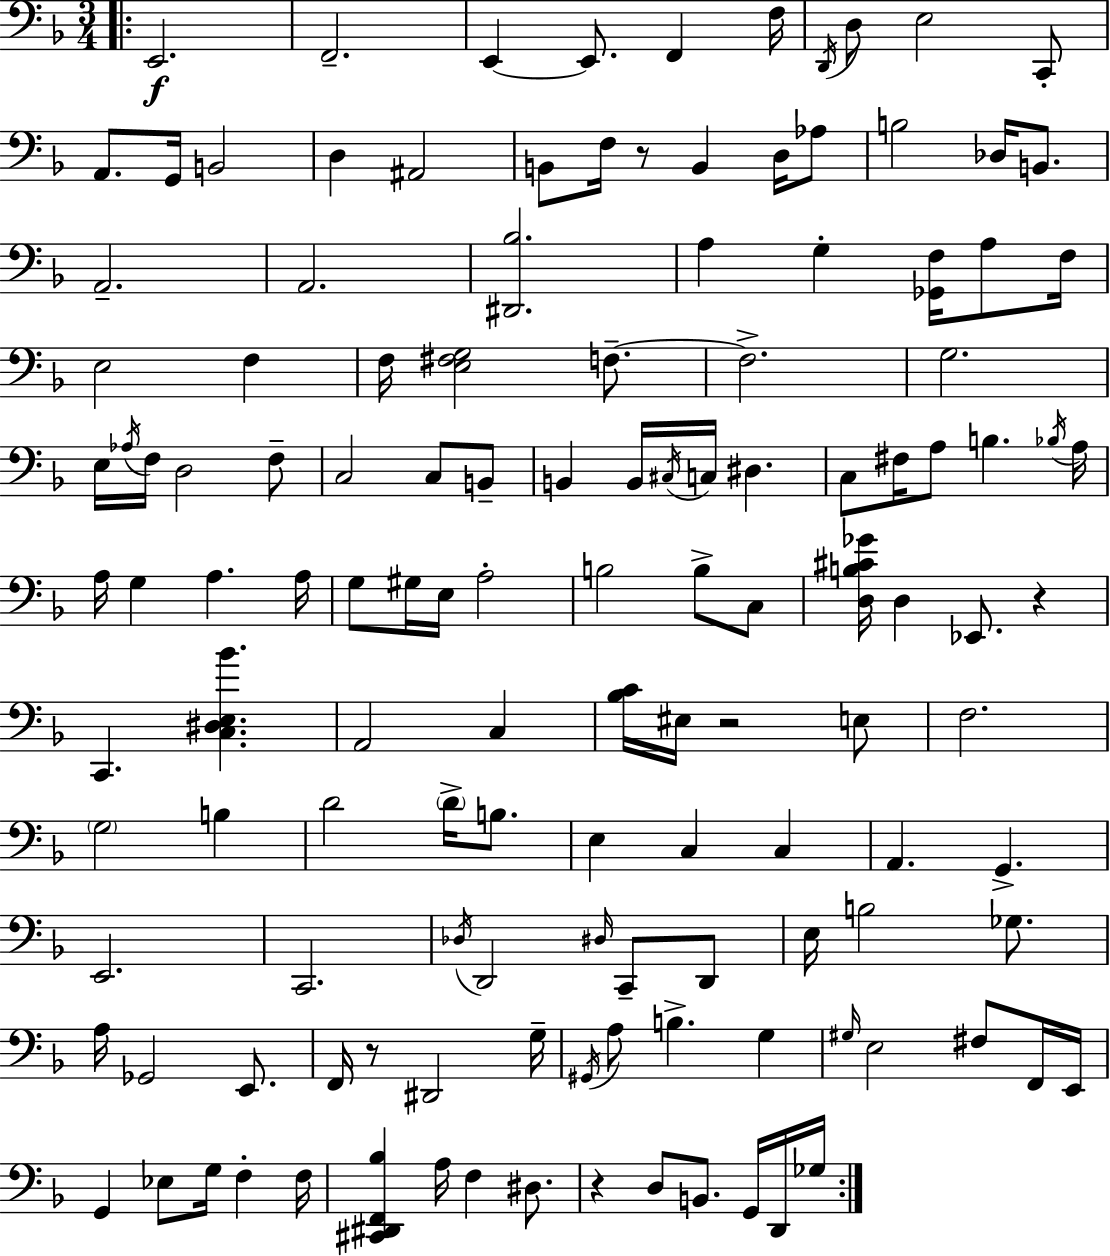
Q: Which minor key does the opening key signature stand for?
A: D minor